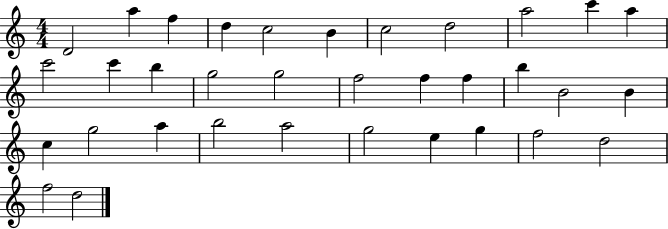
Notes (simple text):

D4/h A5/q F5/q D5/q C5/h B4/q C5/h D5/h A5/h C6/q A5/q C6/h C6/q B5/q G5/h G5/h F5/h F5/q F5/q B5/q B4/h B4/q C5/q G5/h A5/q B5/h A5/h G5/h E5/q G5/q F5/h D5/h F5/h D5/h